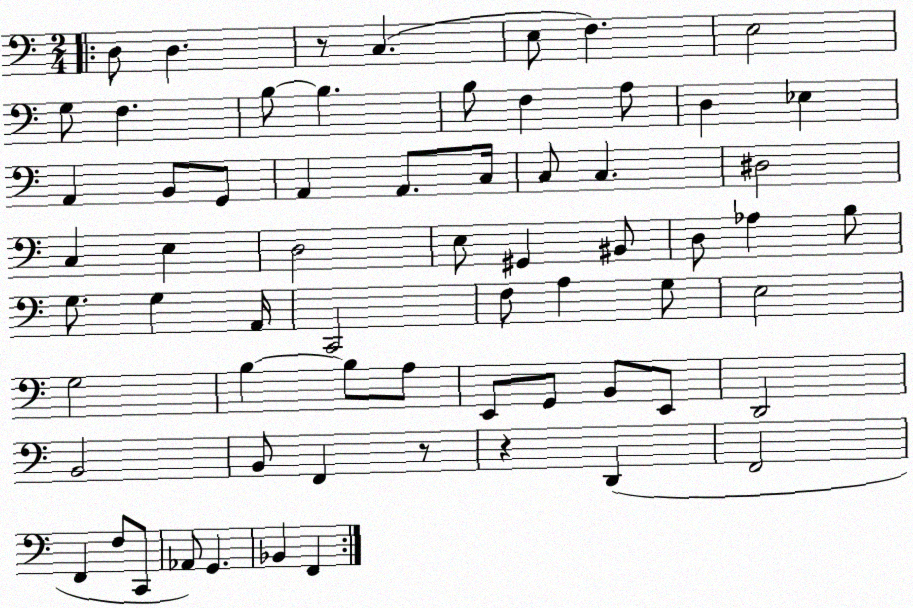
X:1
T:
M:2/4
L:1/8
K:C clef=bass
|: D, D,3 | z (C,3 | E, F,3) | E,4 |
G, F,3 | B,- B,3 | B, F,2 A, | D,2 _E,2 |
A,,2 B,, G,, | A,,2 A,,3/2 C,/2 | C, C,3 | ^D,4 |
C,2 E,2 | D,4 | E, ^G,,2 ^B,, | D, _A,2 B, |
G,3/2 G,2 A,,/2 | C,,4 | F, A,2 G, | E,4 |
G,4 | B,2- B, A, | E,, G,, B,, E,, | D,,4 |
B,,4 | B,, F,,2 z | z2 (D,,2 | F,,4 |
F,,2 F, C,, | _A,,) G,,3 | _B,,2 F,,2 :|